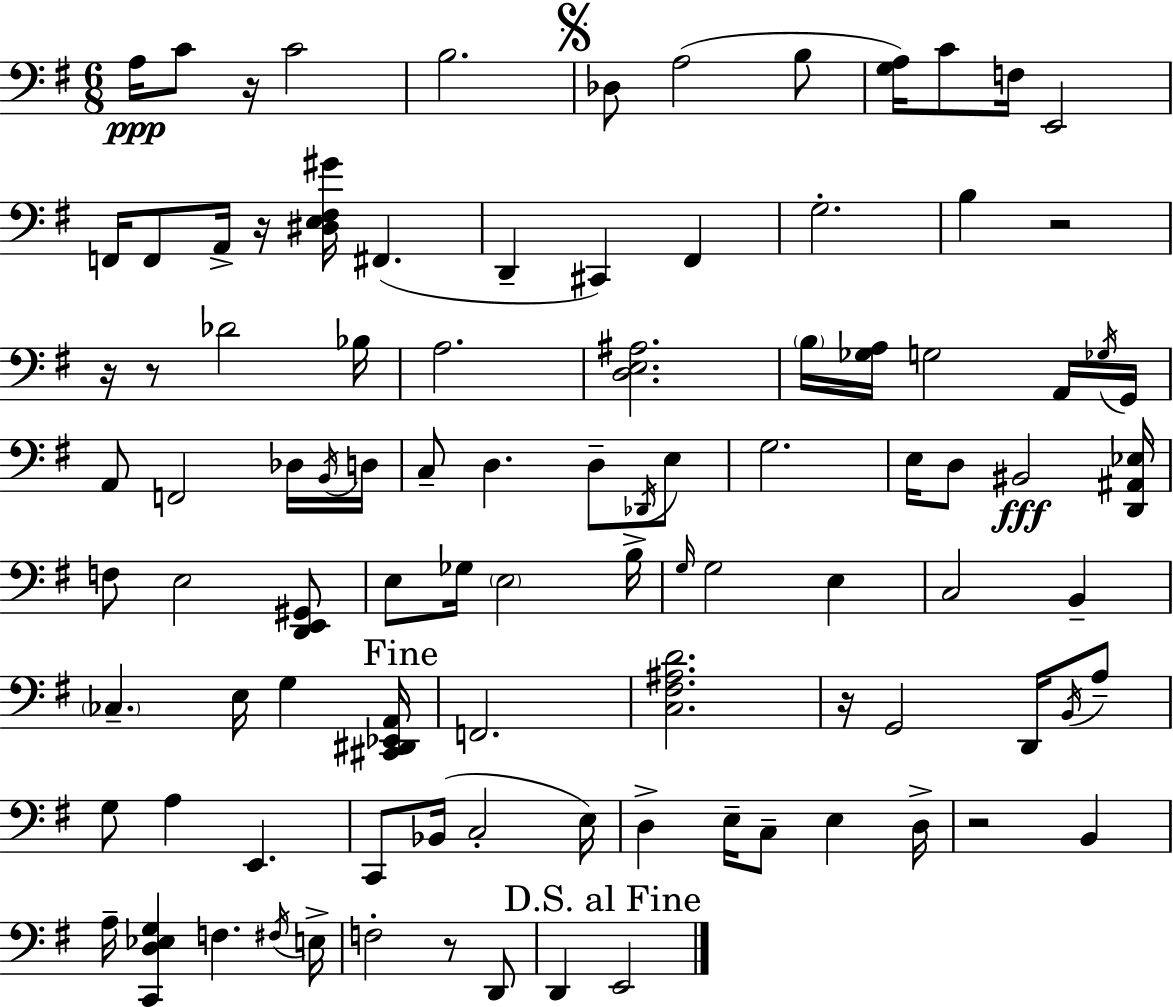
A3/s C4/e R/s C4/h B3/h. Db3/e A3/h B3/e [G3,A3]/s C4/e F3/s E2/h F2/s F2/e A2/s R/s [D#3,E3,F#3,G#4]/s F#2/q. D2/q C#2/q F#2/q G3/h. B3/q R/h R/s R/e Db4/h Bb3/s A3/h. [D3,E3,A#3]/h. B3/s [Gb3,A3]/s G3/h A2/s {Gb3/s} G2/s A2/e F2/h Db3/s {B2/s} D3/s C3/e D3/q. D3/e {Db2/s} E3/e G3/h. E3/s D3/e B#2/h [D2,A#2,Eb3]/s F3/e E3/h [D2,E2,G#2]/e E3/e Gb3/s E3/h B3/s {G3/s} G3/h E3/q C3/h B2/q Cb3/q. E3/s G3/q [C#2,D#2,Eb2,A2]/s F2/h. [C3,F#3,A#3,D4]/h. R/s G2/h D2/s {B2/s} A3/e G3/e A3/q E2/q. C2/e Bb2/s C3/h E3/s D3/q E3/s C3/e E3/q D3/s R/h B2/q A3/s [C2,D3,Eb3,G3]/q F3/q. {F#3/s} E3/s F3/h R/e D2/e D2/q E2/h